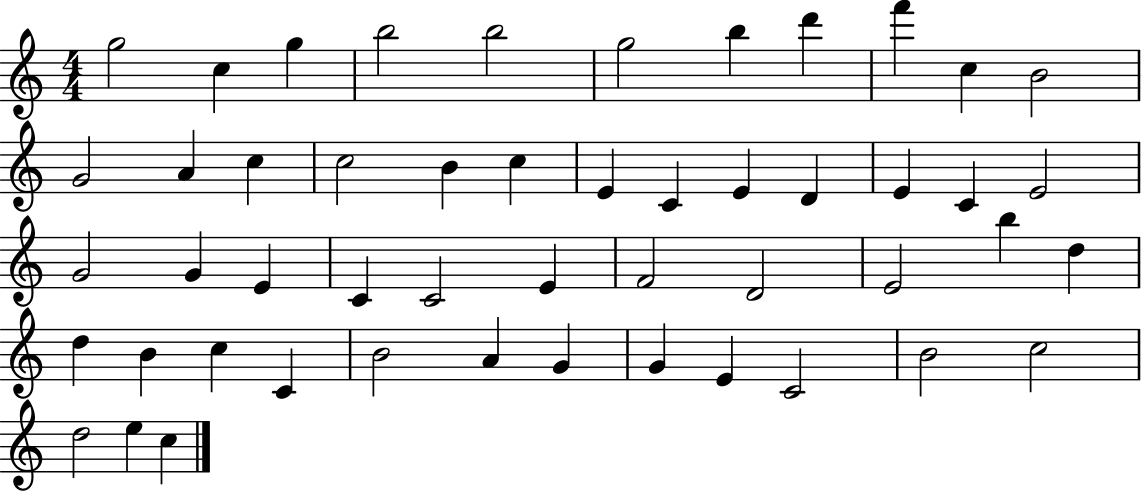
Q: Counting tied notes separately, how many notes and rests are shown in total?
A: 50